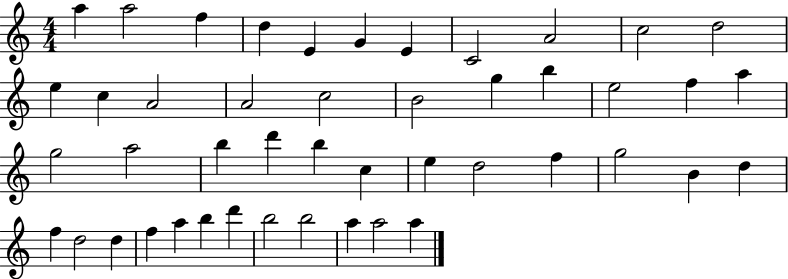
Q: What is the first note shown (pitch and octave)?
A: A5